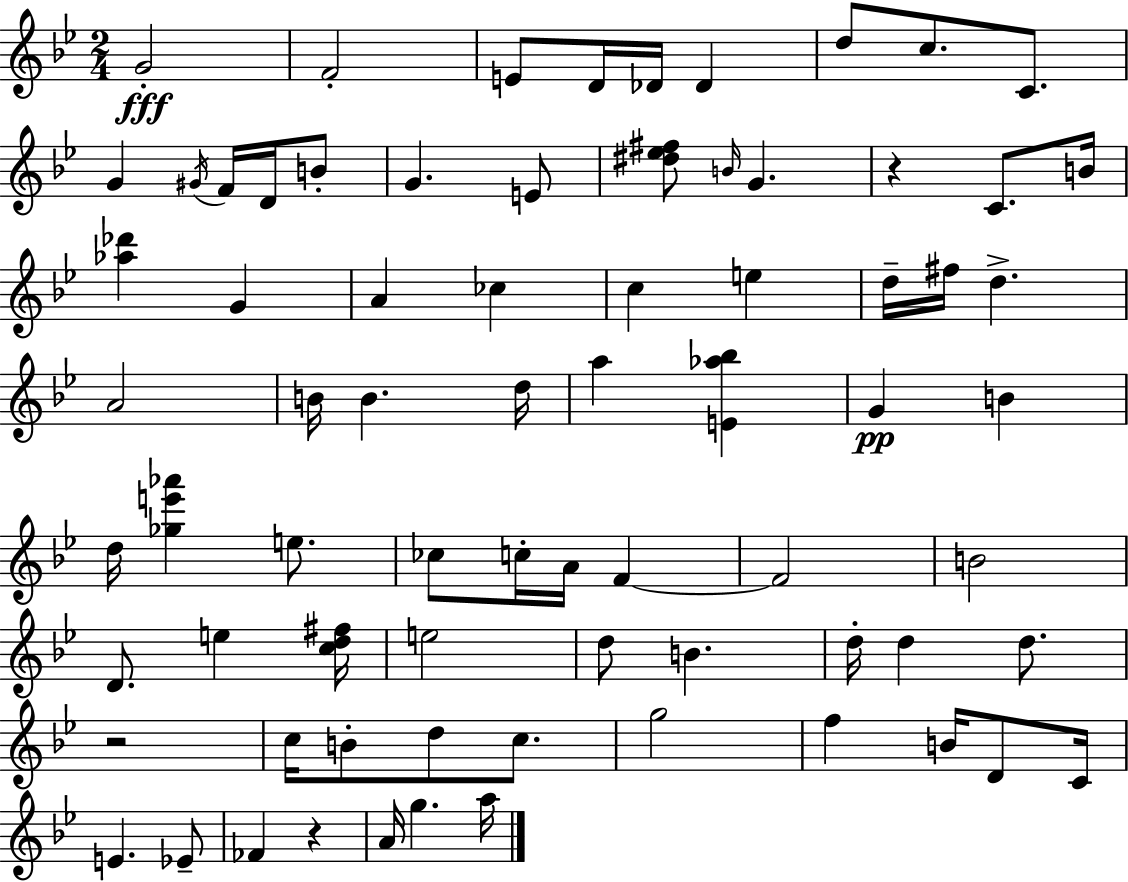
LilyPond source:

{
  \clef treble
  \numericTimeSignature
  \time 2/4
  \key g \minor
  g'2-.\fff | f'2-. | e'8 d'16 des'16 des'4 | d''8 c''8. c'8. | \break g'4 \acciaccatura { gis'16 } f'16 d'16 b'8-. | g'4. e'8 | <dis'' ees'' fis''>8 \grace { b'16 } g'4. | r4 c'8. b'16 | \break <aes'' des'''>4 g'4 | a'4 ces''4 | c''4 e''4 | d''16-- fis''16 d''4.-> | \break a'2 | b'16 b'4. d''16 | a''4 <e' aes'' bes''>4 | g'4\pp b'4 | \break d''16 <ges'' e''' aes'''>4 e''8. | ces''8 c''16-. a'16 f'4~ | f'2 | b'2 | \break d'8. e''4 <c'' d'' fis''>16 | e''2 | d''8 b'4. | d''16-. d''4 d''8. | \break r2 | c''16 b'8-. d''8 c''8. | g''2 | f''4 b'16 d'8 c'16 | \break e'4. ees'8-- | fes'4 r4 | a'16 g''4. a''16 | \bar "|."
}